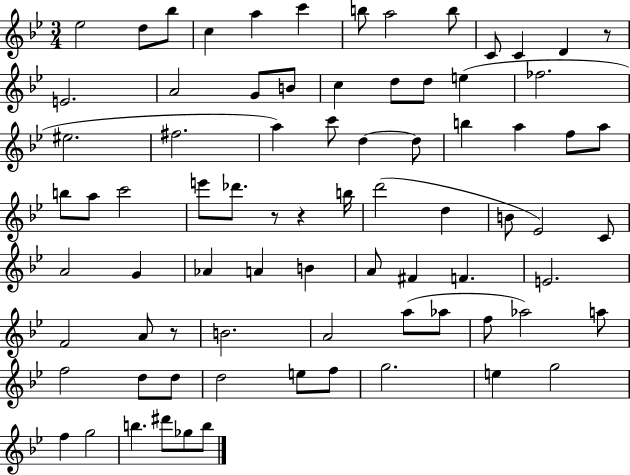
Eb5/h D5/e Bb5/e C5/q A5/q C6/q B5/e A5/h B5/e C4/e C4/q D4/q R/e E4/h. A4/h G4/e B4/e C5/q D5/e D5/e E5/q Fb5/h. E#5/h. F#5/h. A5/q C6/e D5/q D5/e B5/q A5/q F5/e A5/e B5/e A5/e C6/h E6/e Db6/e. R/e R/q B5/s D6/h D5/q B4/e Eb4/h C4/e A4/h G4/q Ab4/q A4/q B4/q A4/e F#4/q F4/q. E4/h. F4/h A4/e R/e B4/h. A4/h A5/e Ab5/e F5/e Ab5/h A5/e F5/h D5/e D5/e D5/h E5/e F5/e G5/h. E5/q G5/h F5/q G5/h B5/q. D#6/e Gb5/e B5/e